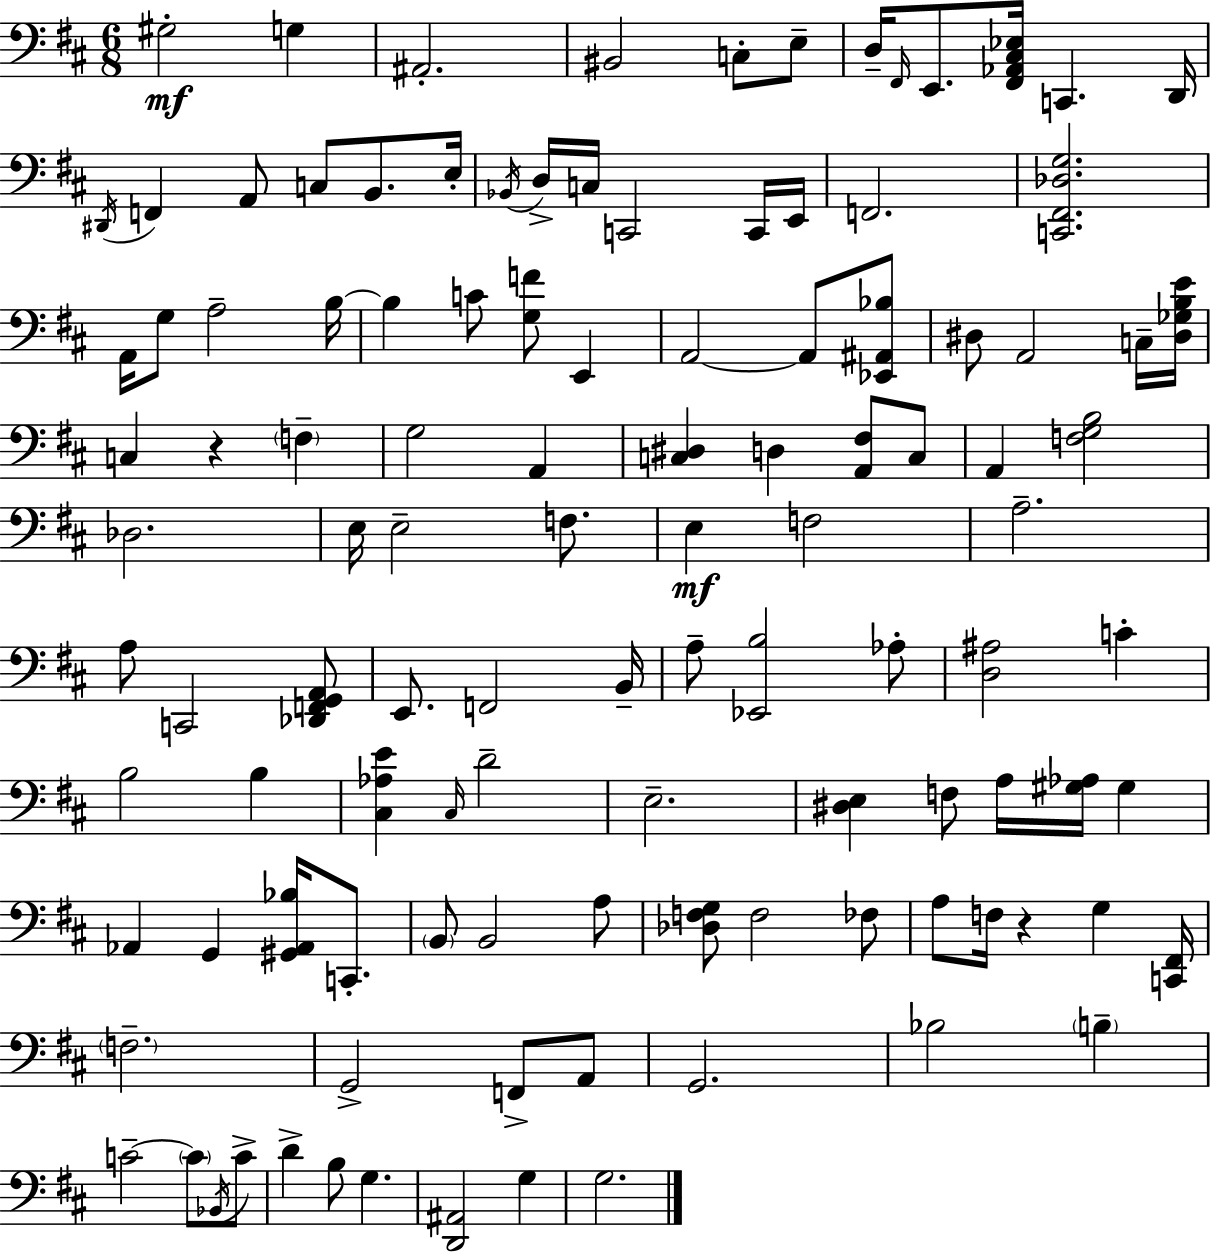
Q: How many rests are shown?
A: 2